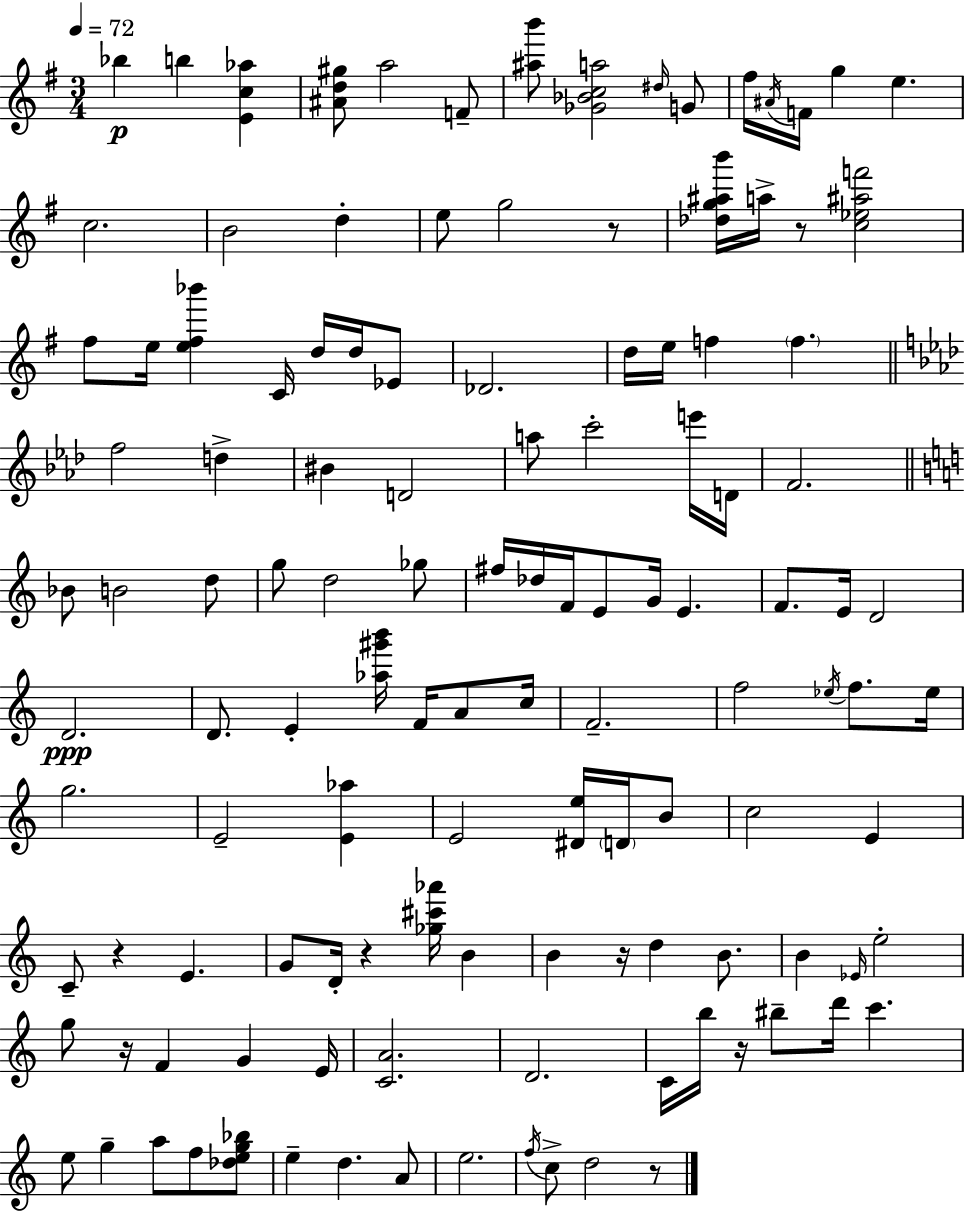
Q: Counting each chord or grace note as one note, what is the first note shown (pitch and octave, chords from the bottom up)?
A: Bb5